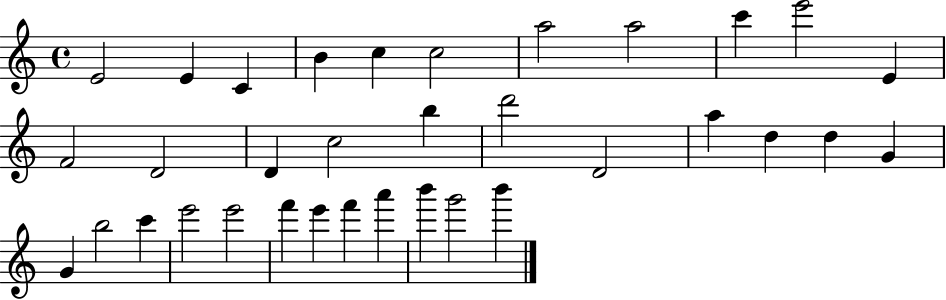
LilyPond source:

{
  \clef treble
  \time 4/4
  \defaultTimeSignature
  \key c \major
  e'2 e'4 c'4 | b'4 c''4 c''2 | a''2 a''2 | c'''4 e'''2 e'4 | \break f'2 d'2 | d'4 c''2 b''4 | d'''2 d'2 | a''4 d''4 d''4 g'4 | \break g'4 b''2 c'''4 | e'''2 e'''2 | f'''4 e'''4 f'''4 a'''4 | b'''4 g'''2 b'''4 | \break \bar "|."
}